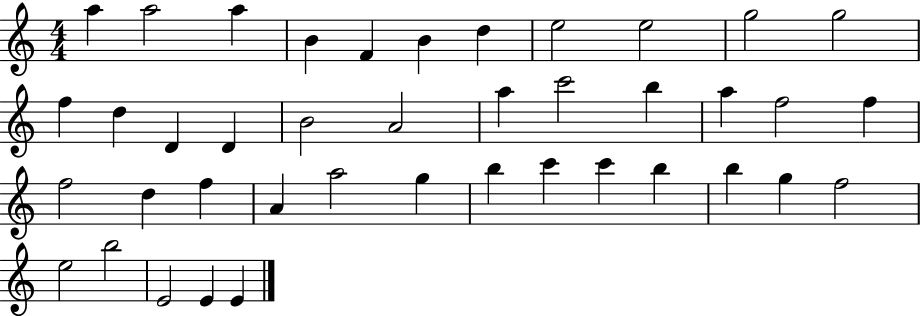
X:1
T:
M:4/4
L:1/8
K:C
a2 a4 a2 | B2 F2 B2 d2 | e4 e4 | g4 g4 |
f2 d2 D2 D2 | B4 A4 | a2 c'4 b2 | a2 f4 f2 |
f4 d2 f2 | A2 a4 g2 | b2 c'2 c'2 b2 | b2 g2 f4 |
e4 b4 | E4 E2 E2 |]